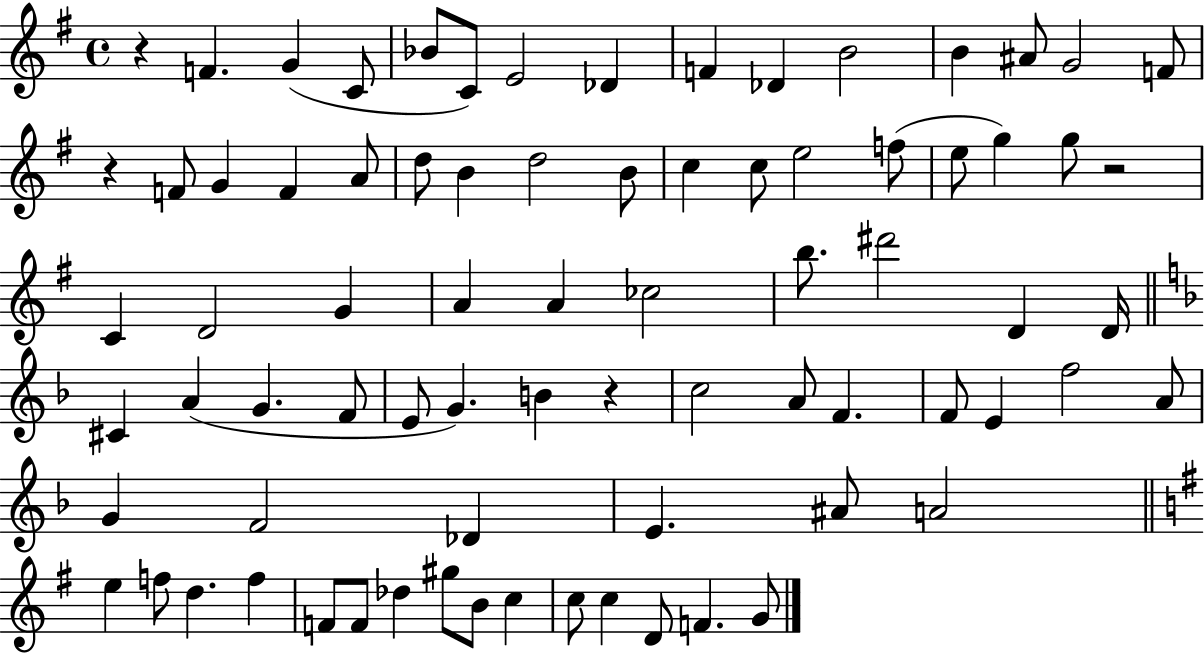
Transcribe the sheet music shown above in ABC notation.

X:1
T:
M:C
L:1/8
K:G
z2 =F3 (G2 C | _B C) E4 _D2 | =F2 _D2 B4 | B2 ^A G4 =F |
z2 =F G2 =F2 A | d B2 d4 B | c2 c e4 (=f | e g2) g z4 |
C2 D4 G2 | A2 A2 _c4 | b3/2 ^d'4 =D2 =D/2 ||
K:F
^C2 (A2 G3 F | E G3) =B2 z2 | c4 A F3 | F E2 f4 A |
G2 F4 _D2 | E3 ^A =A4 ||
K:Em
e2 =f d3 =f2 | =F =F _d2 ^g B c2 | c c2 D =F3 G |]